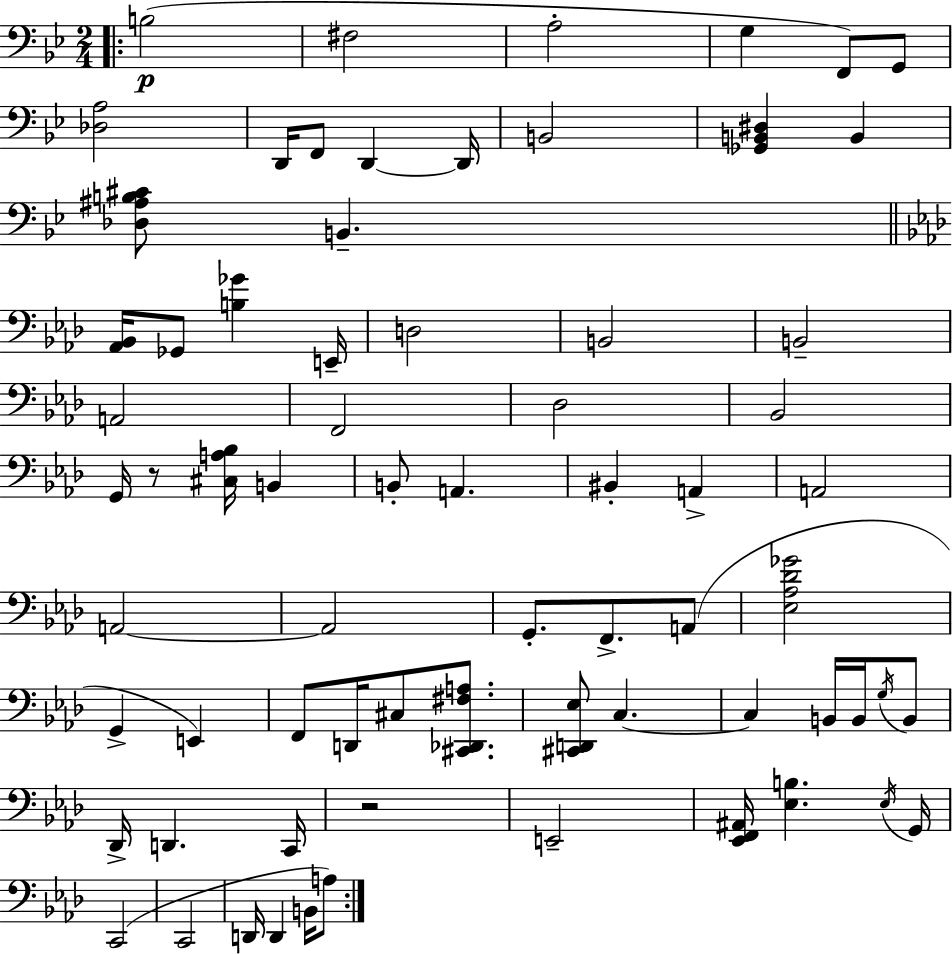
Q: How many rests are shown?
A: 2